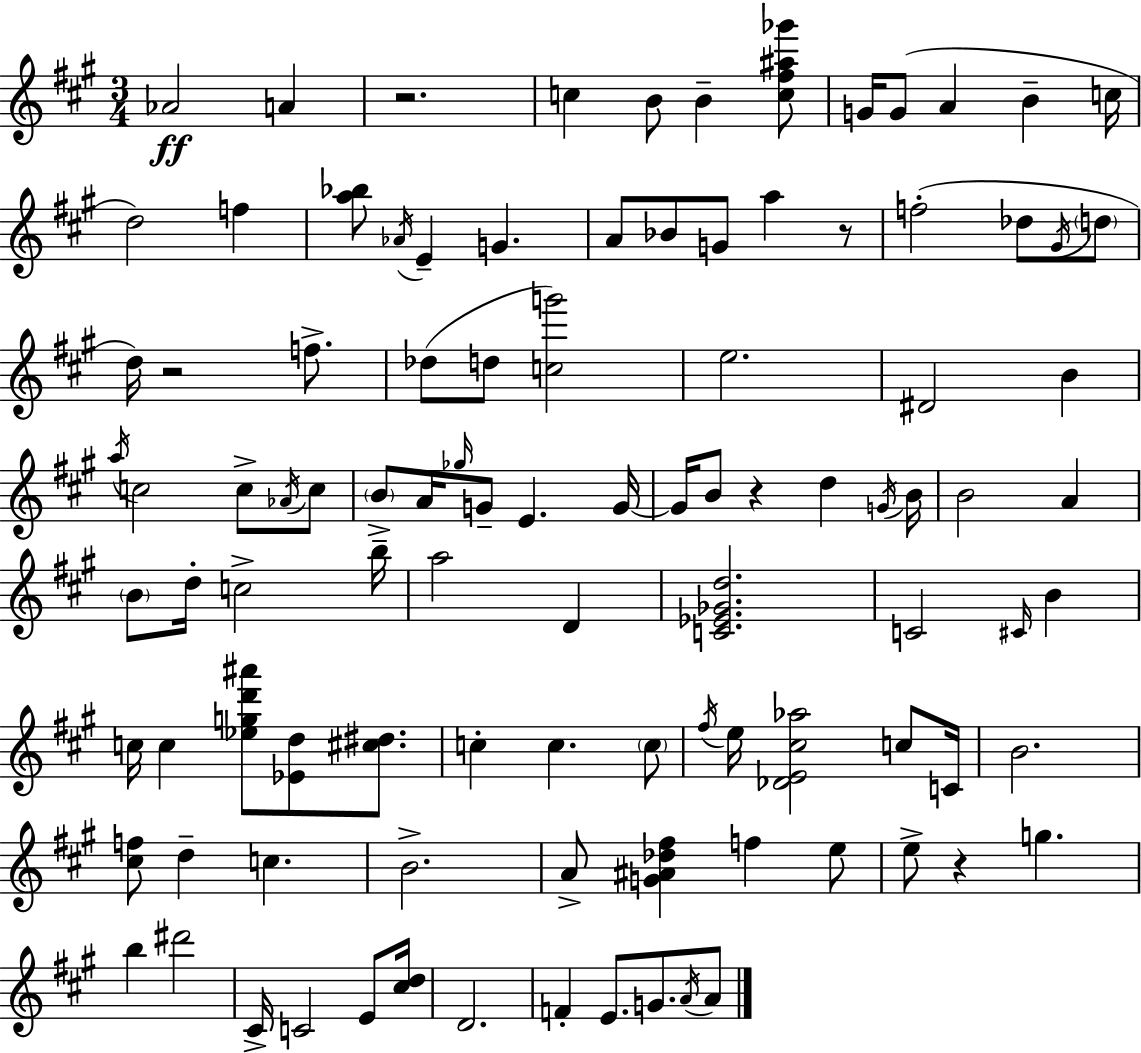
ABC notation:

X:1
T:
M:3/4
L:1/8
K:A
!ff!_A4 =A2 | z6 | =c2 B !tenuto!B2 [=cf^a_g'] | =G/2 (=G A2 !tenuto!B2 =c/2 |
d4) =f2 | [a_b] {/_A/2} !tenuto!E2 =G3 | A _B =G a2 z | (.=f4 _d {/G/2} =d |
d/2) z4 !accent!=f3/2 | (_d =d [=c=g']4) | e6 | ^D4 B2 |
{/a/2} =c4 !accent!=c {/_A/2} =c | !accent!B A/2 {_g/2} !tenuto!=G E3 =G/2- | =G/2 B z2 d2 {/=G/2} B/2 | B4 A2 |
B .d/2 !accent!=c4 !tenuto!b/2 | a4 D2 | [=C_E_Gd]6 | =C4 {^C/2} B2 |
=c/2 =c2 [_e=gd'^a'] [_Ed] [^c^d]3/2 | .=c2 =c3 =c | {/f/2} e/2 [_DEc_a]4 =c =C/2 | B6 |
[c=f] !tenuto!d2 =c3 | !accent!B6 | !accent!A [=G^A_df]2 =f2 e | !accent!e z2 =g3 |
b2 ^d'4 | !accent!C/2 =C4 E [^cd]/2 | D6 | .=F2 E3/2 =G3/2 {/A/2} A |]